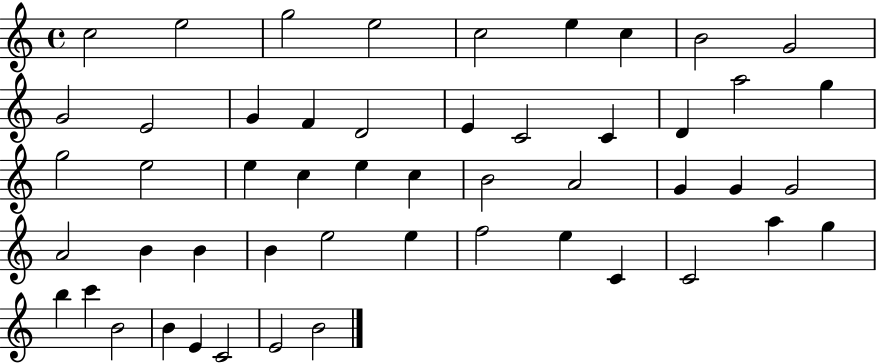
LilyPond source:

{
  \clef treble
  \time 4/4
  \defaultTimeSignature
  \key c \major
  c''2 e''2 | g''2 e''2 | c''2 e''4 c''4 | b'2 g'2 | \break g'2 e'2 | g'4 f'4 d'2 | e'4 c'2 c'4 | d'4 a''2 g''4 | \break g''2 e''2 | e''4 c''4 e''4 c''4 | b'2 a'2 | g'4 g'4 g'2 | \break a'2 b'4 b'4 | b'4 e''2 e''4 | f''2 e''4 c'4 | c'2 a''4 g''4 | \break b''4 c'''4 b'2 | b'4 e'4 c'2 | e'2 b'2 | \bar "|."
}